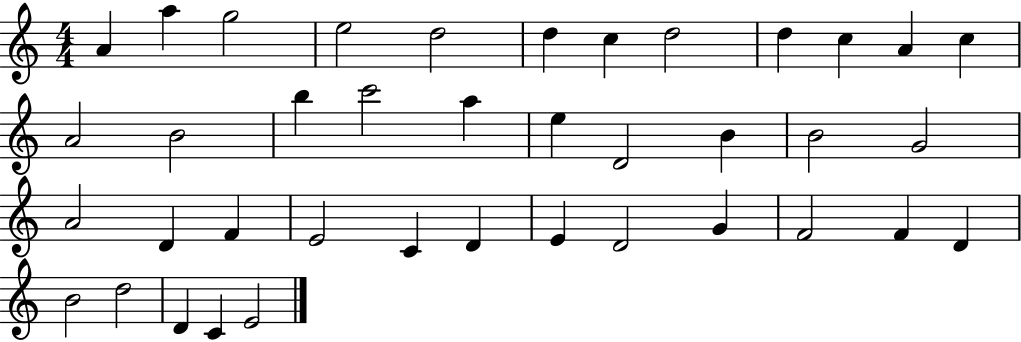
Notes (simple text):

A4/q A5/q G5/h E5/h D5/h D5/q C5/q D5/h D5/q C5/q A4/q C5/q A4/h B4/h B5/q C6/h A5/q E5/q D4/h B4/q B4/h G4/h A4/h D4/q F4/q E4/h C4/q D4/q E4/q D4/h G4/q F4/h F4/q D4/q B4/h D5/h D4/q C4/q E4/h